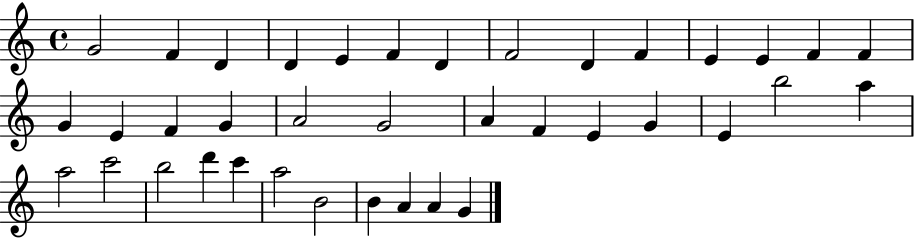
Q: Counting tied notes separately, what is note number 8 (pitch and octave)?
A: F4